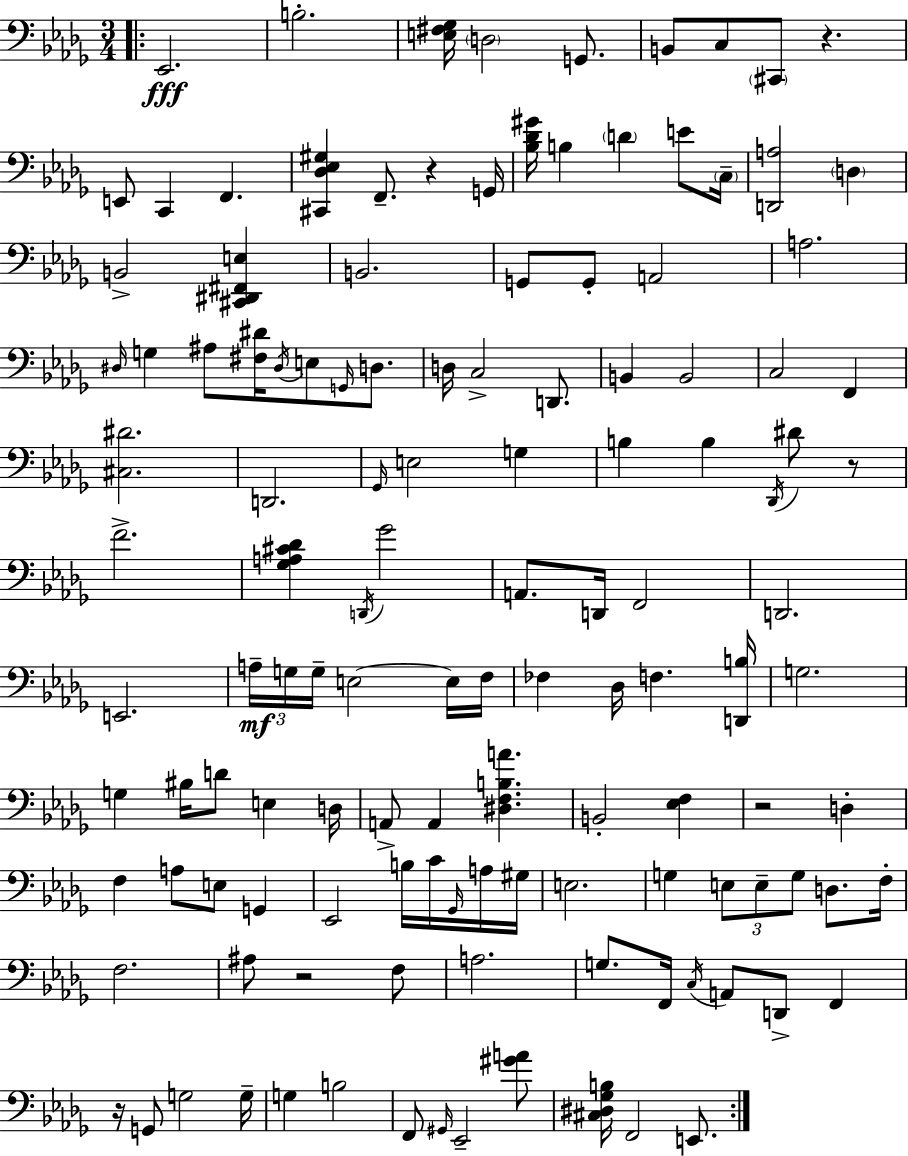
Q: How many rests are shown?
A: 6